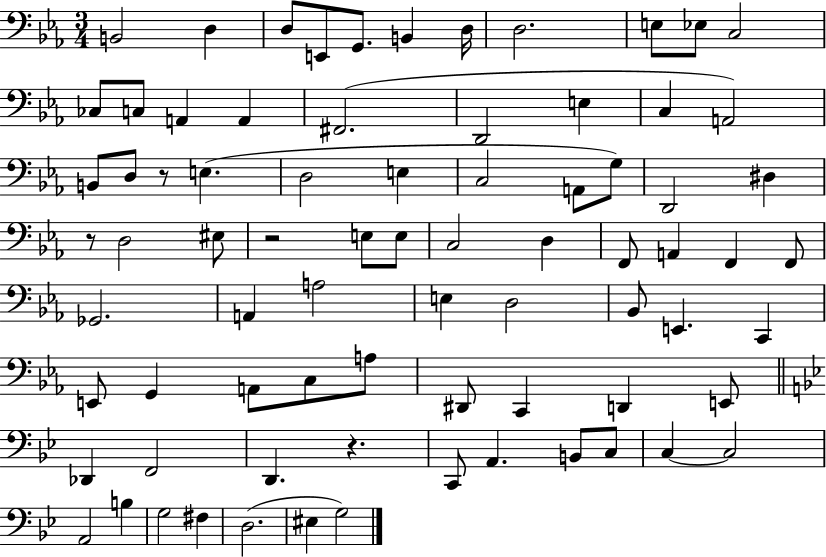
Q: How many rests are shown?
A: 4